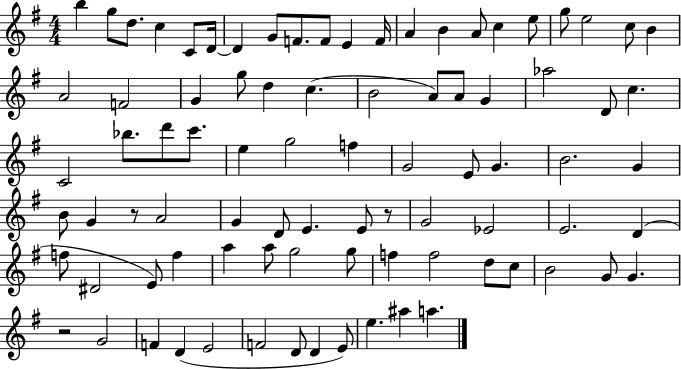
X:1
T:
M:4/4
L:1/8
K:G
b2 g d3/2 c2 C D/2- | D2 G =F3/2 =F E2 =F/2 | A2 B2 A c2 e | g e4 c B2 |
A4 =F4 | G2 g d2 (c3 | B4 A) A G2 | _a4 D c3 |
C4 _b3/2 d' c'3/2 | e2 g4 =f2 | G4 E G3 | B6 G2 |
B G2 z A4 | G2 D E3 E z | G4 _E4 | E6 (D2 |
=f ^D4 E) =f2 | a2 a g4 g | =f2 =f4 d c | B4 G G3 |
z4 G4 | =F2 (D2 E4 | =F4 D D2 E) | e3 ^a2 =a3 |]